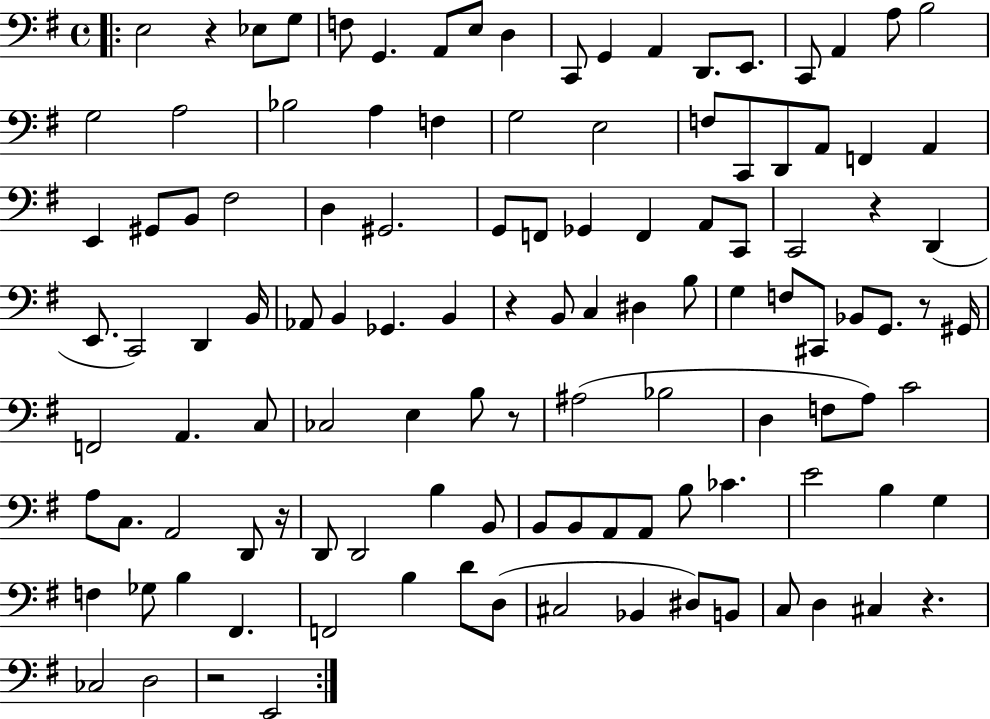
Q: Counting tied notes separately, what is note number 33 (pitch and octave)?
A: B2